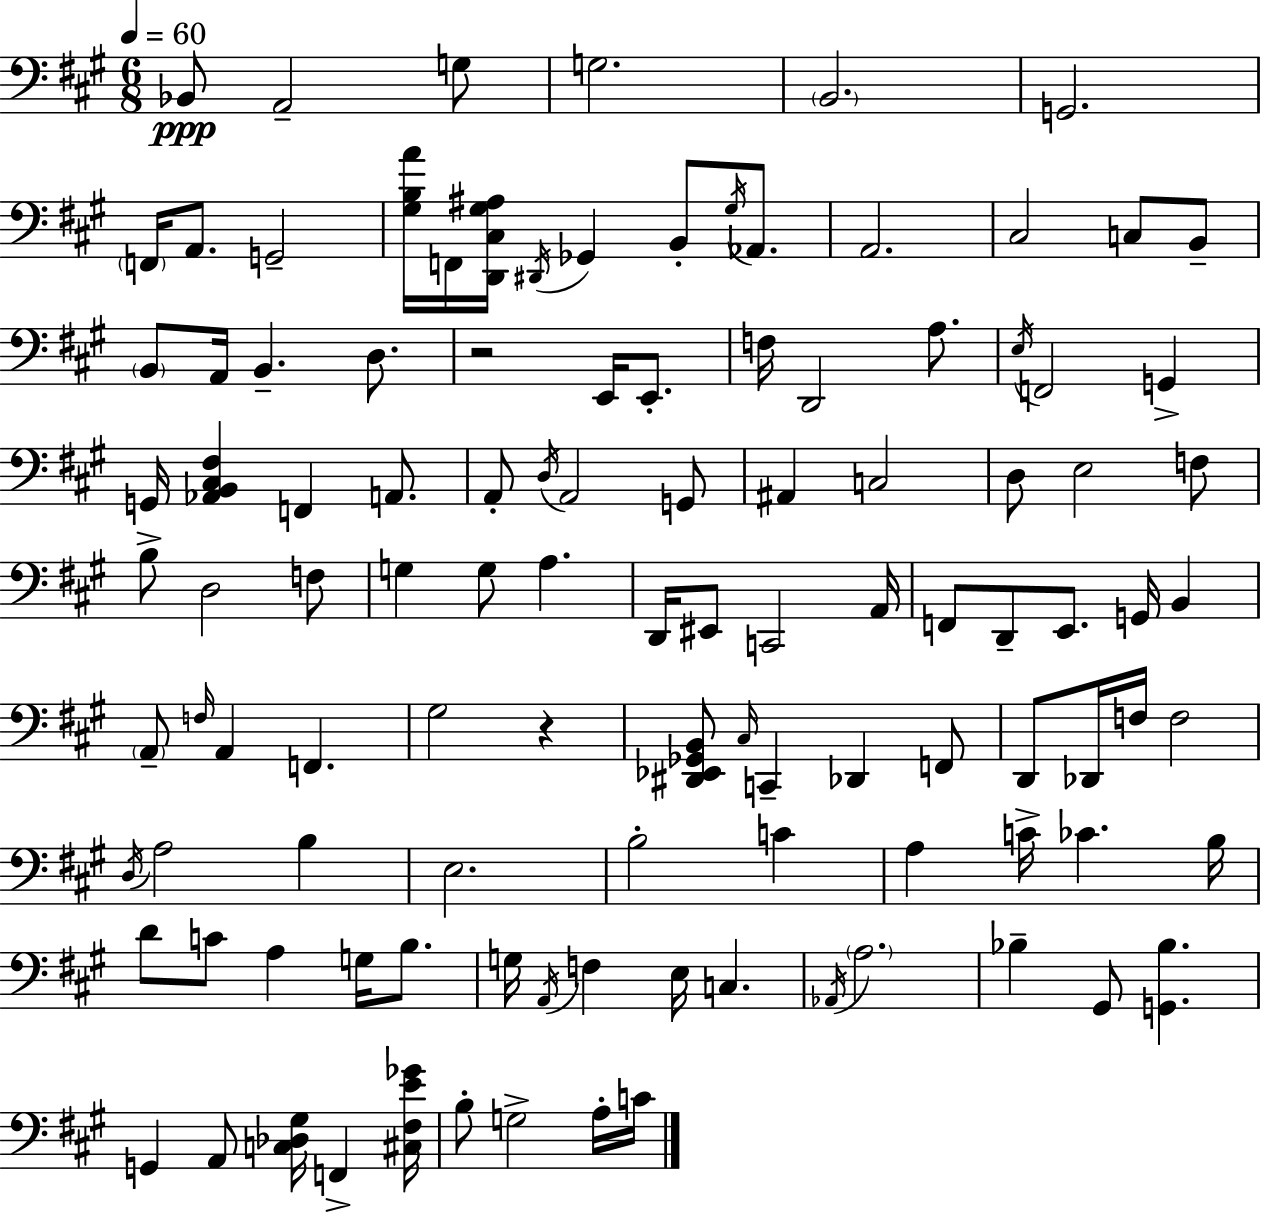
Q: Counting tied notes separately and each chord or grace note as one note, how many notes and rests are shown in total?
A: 111